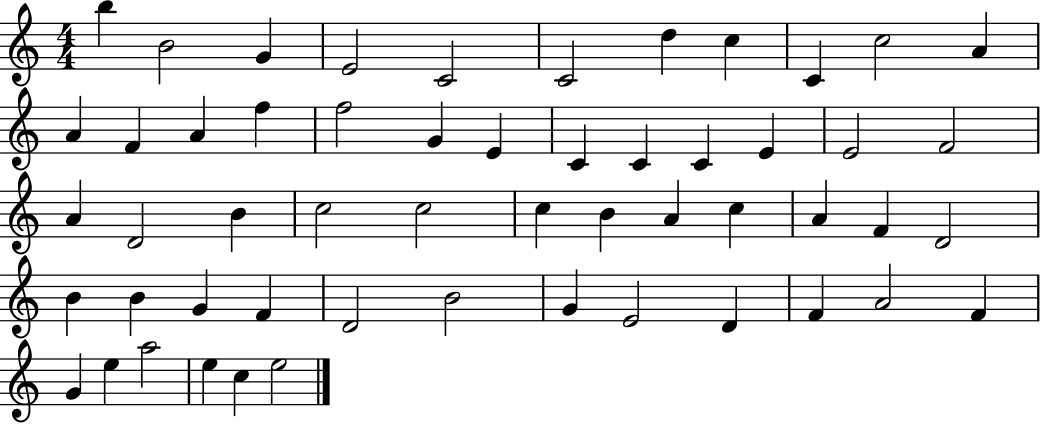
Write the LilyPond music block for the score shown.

{
  \clef treble
  \numericTimeSignature
  \time 4/4
  \key c \major
  b''4 b'2 g'4 | e'2 c'2 | c'2 d''4 c''4 | c'4 c''2 a'4 | \break a'4 f'4 a'4 f''4 | f''2 g'4 e'4 | c'4 c'4 c'4 e'4 | e'2 f'2 | \break a'4 d'2 b'4 | c''2 c''2 | c''4 b'4 a'4 c''4 | a'4 f'4 d'2 | \break b'4 b'4 g'4 f'4 | d'2 b'2 | g'4 e'2 d'4 | f'4 a'2 f'4 | \break g'4 e''4 a''2 | e''4 c''4 e''2 | \bar "|."
}